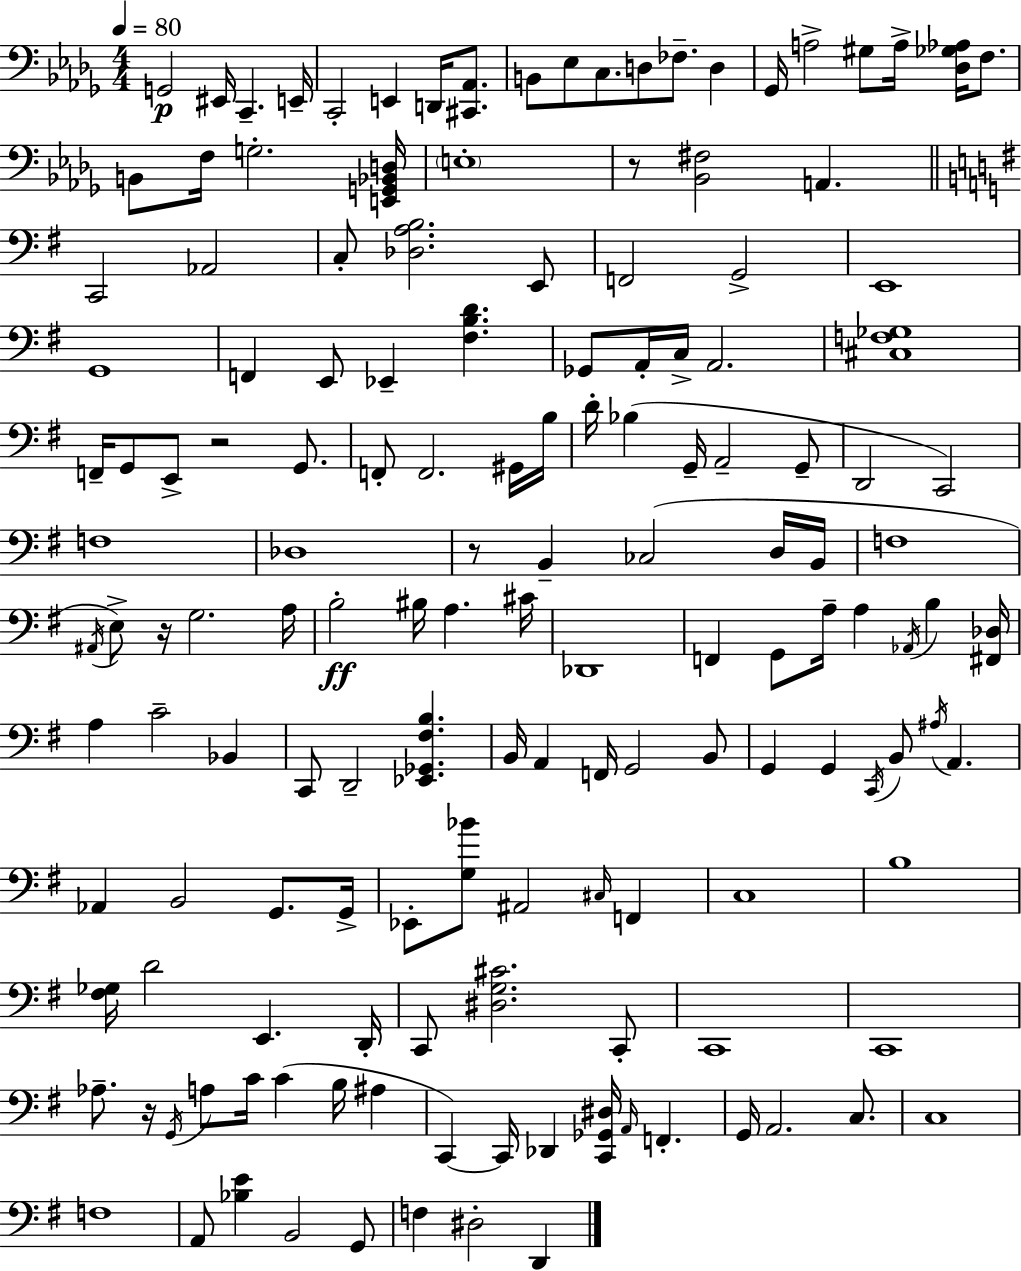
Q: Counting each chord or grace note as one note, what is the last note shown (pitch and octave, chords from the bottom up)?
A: D2